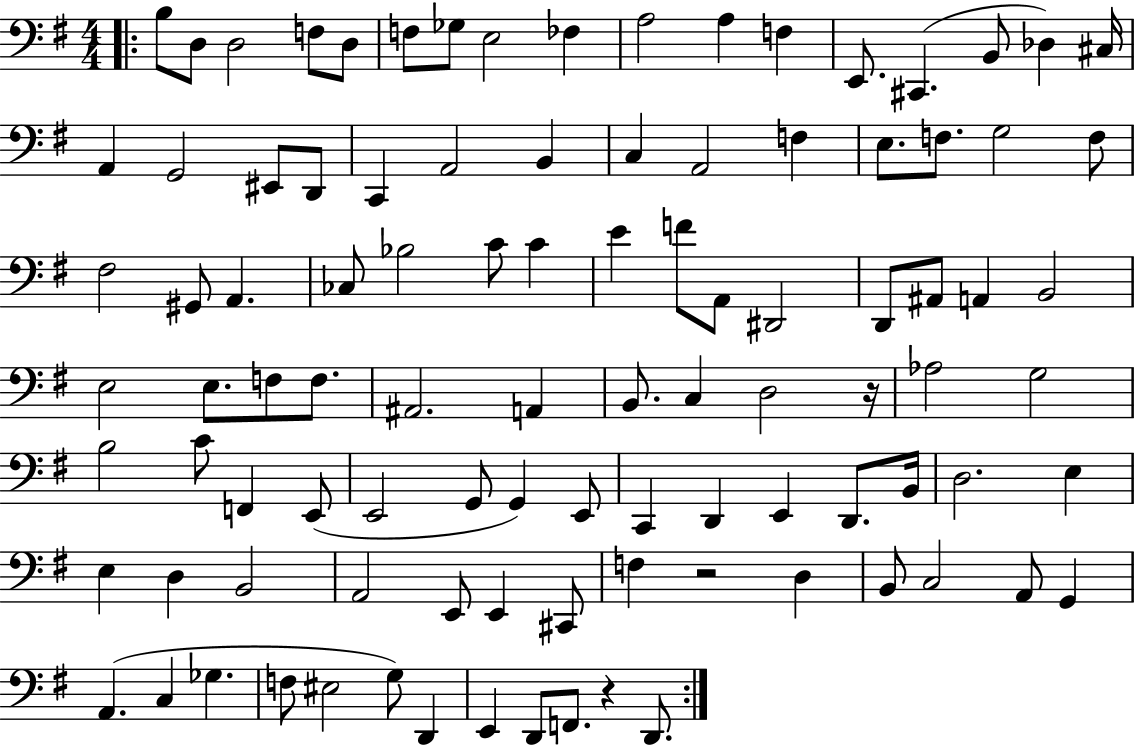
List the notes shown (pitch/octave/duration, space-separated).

B3/e D3/e D3/h F3/e D3/e F3/e Gb3/e E3/h Fb3/q A3/h A3/q F3/q E2/e. C#2/q. B2/e Db3/q C#3/s A2/q G2/h E#2/e D2/e C2/q A2/h B2/q C3/q A2/h F3/q E3/e. F3/e. G3/h F3/e F#3/h G#2/e A2/q. Cb3/e Bb3/h C4/e C4/q E4/q F4/e A2/e D#2/h D2/e A#2/e A2/q B2/h E3/h E3/e. F3/e F3/e. A#2/h. A2/q B2/e. C3/q D3/h R/s Ab3/h G3/h B3/h C4/e F2/q E2/e E2/h G2/e G2/q E2/e C2/q D2/q E2/q D2/e. B2/s D3/h. E3/q E3/q D3/q B2/h A2/h E2/e E2/q C#2/e F3/q R/h D3/q B2/e C3/h A2/e G2/q A2/q. C3/q Gb3/q. F3/e E#3/h G3/e D2/q E2/q D2/e F2/e. R/q D2/e.